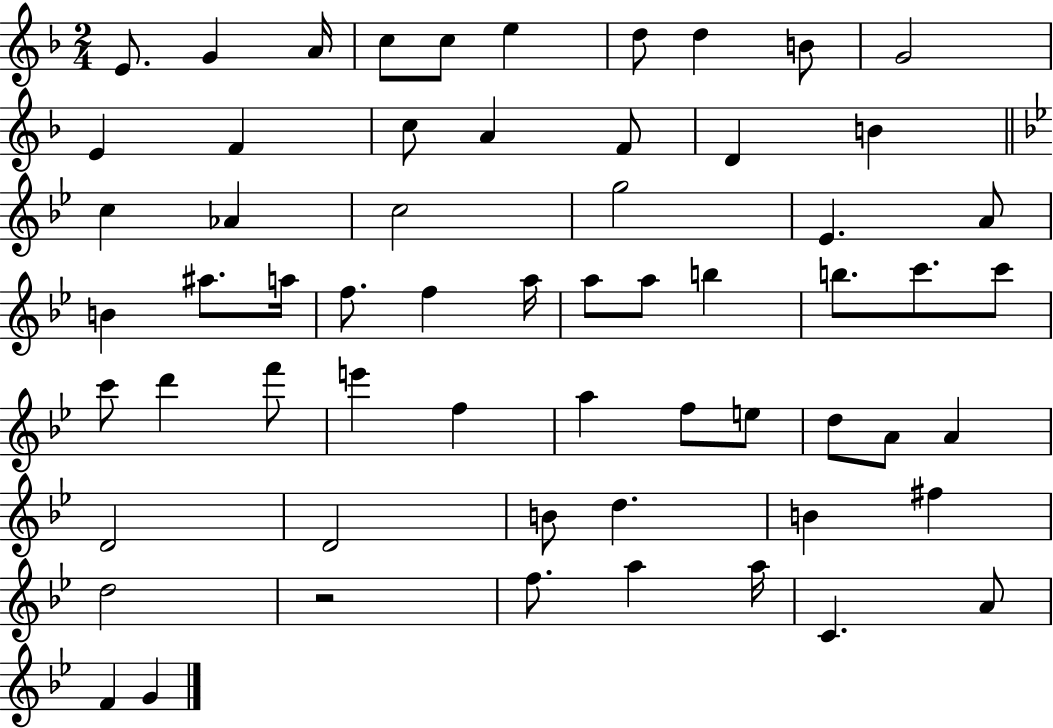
{
  \clef treble
  \numericTimeSignature
  \time 2/4
  \key f \major
  e'8. g'4 a'16 | c''8 c''8 e''4 | d''8 d''4 b'8 | g'2 | \break e'4 f'4 | c''8 a'4 f'8 | d'4 b'4 | \bar "||" \break \key bes \major c''4 aes'4 | c''2 | g''2 | ees'4. a'8 | \break b'4 ais''8. a''16 | f''8. f''4 a''16 | a''8 a''8 b''4 | b''8. c'''8. c'''8 | \break c'''8 d'''4 f'''8 | e'''4 f''4 | a''4 f''8 e''8 | d''8 a'8 a'4 | \break d'2 | d'2 | b'8 d''4. | b'4 fis''4 | \break d''2 | r2 | f''8. a''4 a''16 | c'4. a'8 | \break f'4 g'4 | \bar "|."
}